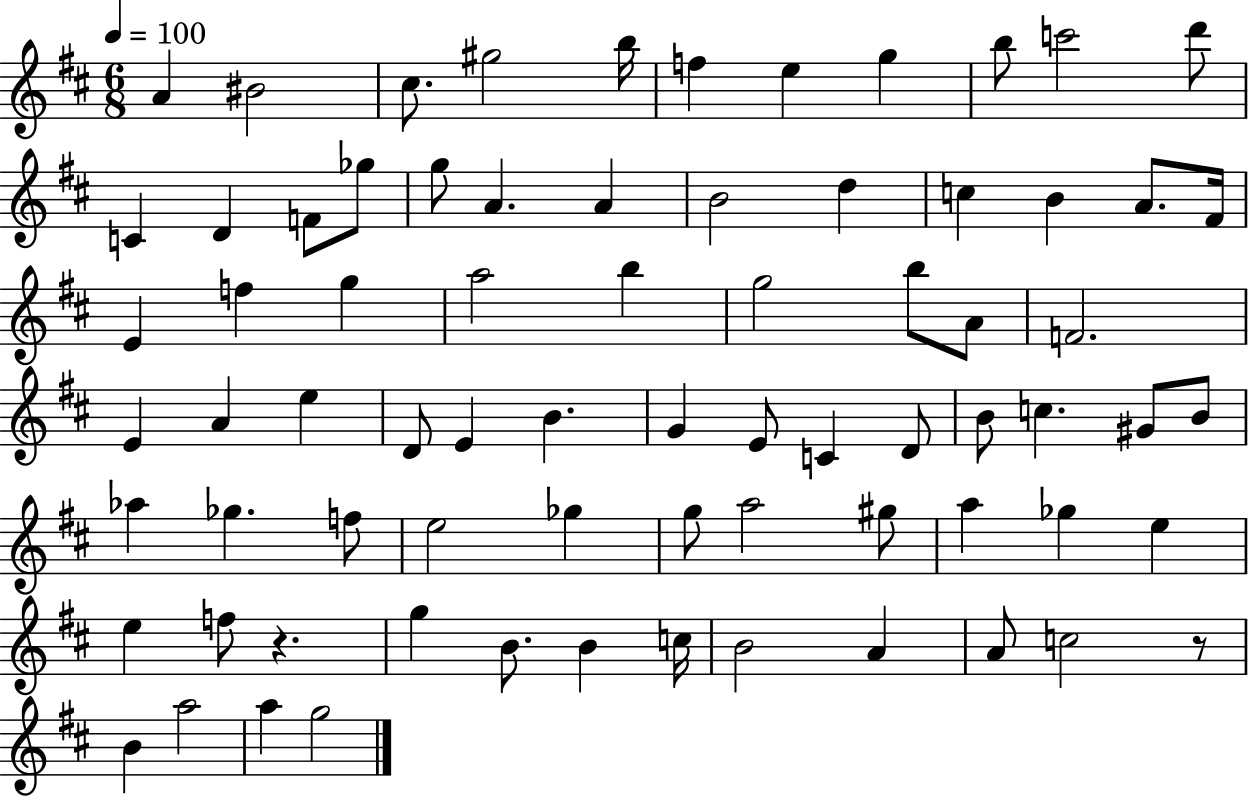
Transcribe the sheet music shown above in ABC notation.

X:1
T:
M:6/8
L:1/8
Q:1/4=100
K:D
A2 ^B4 | c3/2 ^g4 b/2 | =f2 e2 g2 | b =c'4 d' |
=C2 D2 =F _g | g A3 A2 | B4 d2 | =c2 B2 A3/2 F/2 |
E2 =f2 g2 | a4 b2 | g4 b A | =F6 |
E2 A2 e2 | D E2 B3 | G2 E =C2 D | B =c3 ^G B |
_a2 _g3 =f | e4 _g2 | g a4 ^g | a2 _g2 e2 |
e2 =f z3 | g2 B3/2 B2 =c/2 | B4 A2 | A =c4 z |
B2 a4 | a2 g4 |]